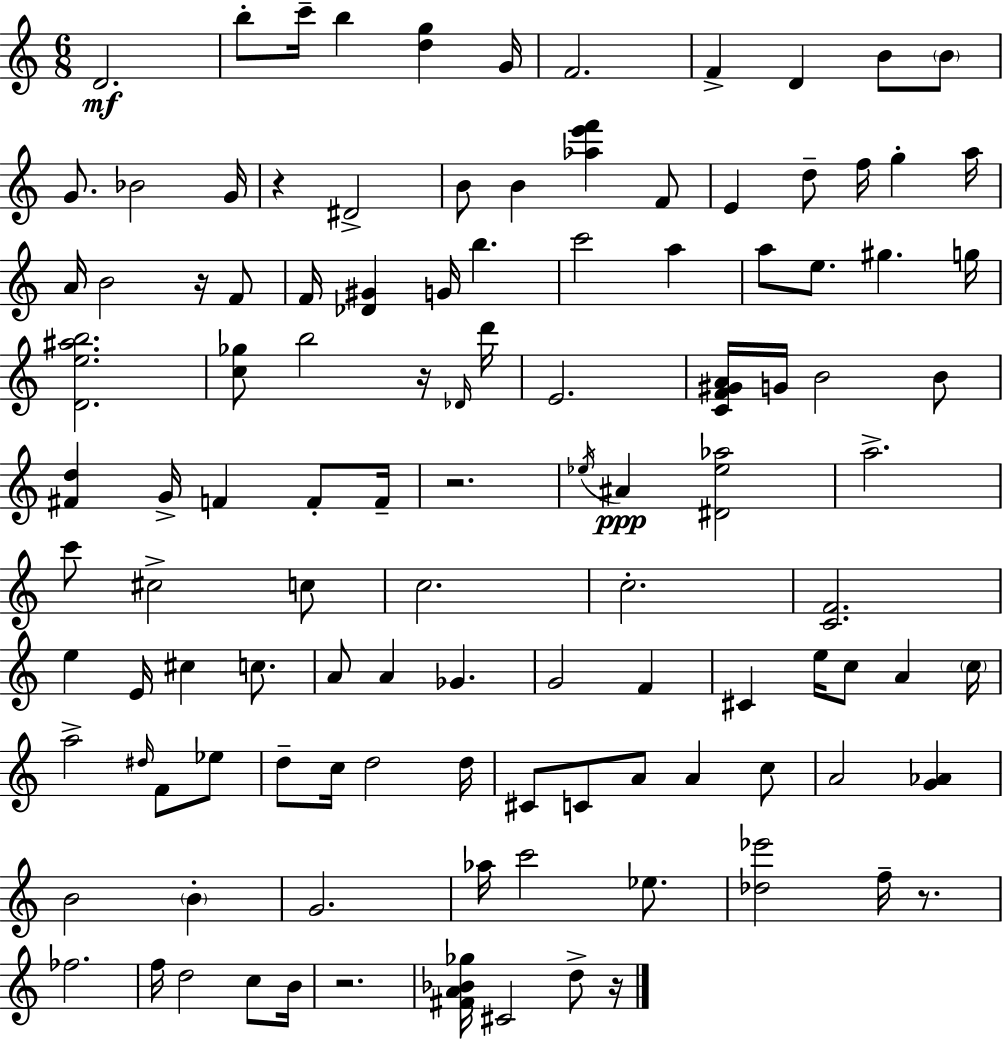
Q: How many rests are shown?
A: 7